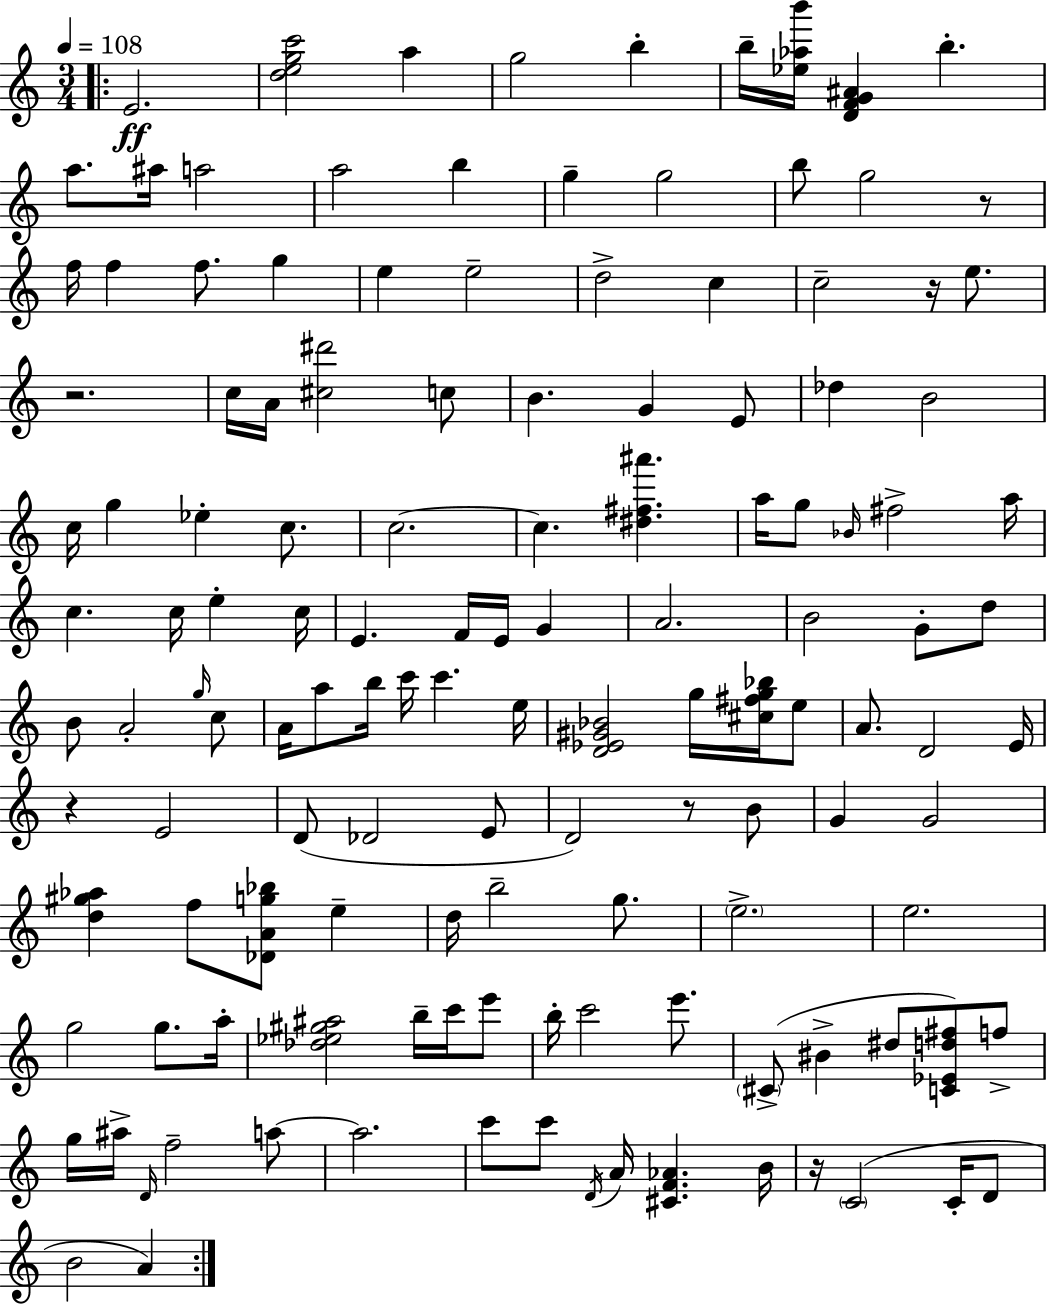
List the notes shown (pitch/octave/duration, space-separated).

E4/h. [D5,E5,G5,C6]/h A5/q G5/h B5/q B5/s [Eb5,Ab5,B6]/s [D4,F4,G4,A#4]/q B5/q. A5/e. A#5/s A5/h A5/h B5/q G5/q G5/h B5/e G5/h R/e F5/s F5/q F5/e. G5/q E5/q E5/h D5/h C5/q C5/h R/s E5/e. R/h. C5/s A4/s [C#5,D#6]/h C5/e B4/q. G4/q E4/e Db5/q B4/h C5/s G5/q Eb5/q C5/e. C5/h. C5/q. [D#5,F#5,A#6]/q. A5/s G5/e {Bb4/s} F#5/h A5/s C5/q. C5/s E5/q C5/s E4/q. F4/s E4/s G4/q A4/h. B4/h G4/e D5/e B4/e A4/h {G5/s} C5/e A4/s A5/e B5/s C6/s C6/q. E5/s [D4,Eb4,G#4,Bb4]/h G5/s [C#5,F#5,G5,Bb5]/s E5/e A4/e. D4/h E4/s R/q E4/h D4/e Db4/h E4/e D4/h R/e B4/e G4/q G4/h [D5,G#5,Ab5]/q F5/e [Db4,A4,G5,Bb5]/e E5/q D5/s B5/h G5/e. E5/h. E5/h. G5/h G5/e. A5/s [Db5,Eb5,G#5,A#5]/h B5/s C6/s E6/e B5/s C6/h E6/e. C#4/e B#4/q D#5/e [C4,Eb4,D5,F#5]/e F5/e G5/s A#5/s {D4/s} F5/h A5/e A5/h. C6/e C6/e {D4/s} A4/s [C#4,F4,Ab4]/q. B4/s R/s C4/h C4/s D4/e B4/h A4/q